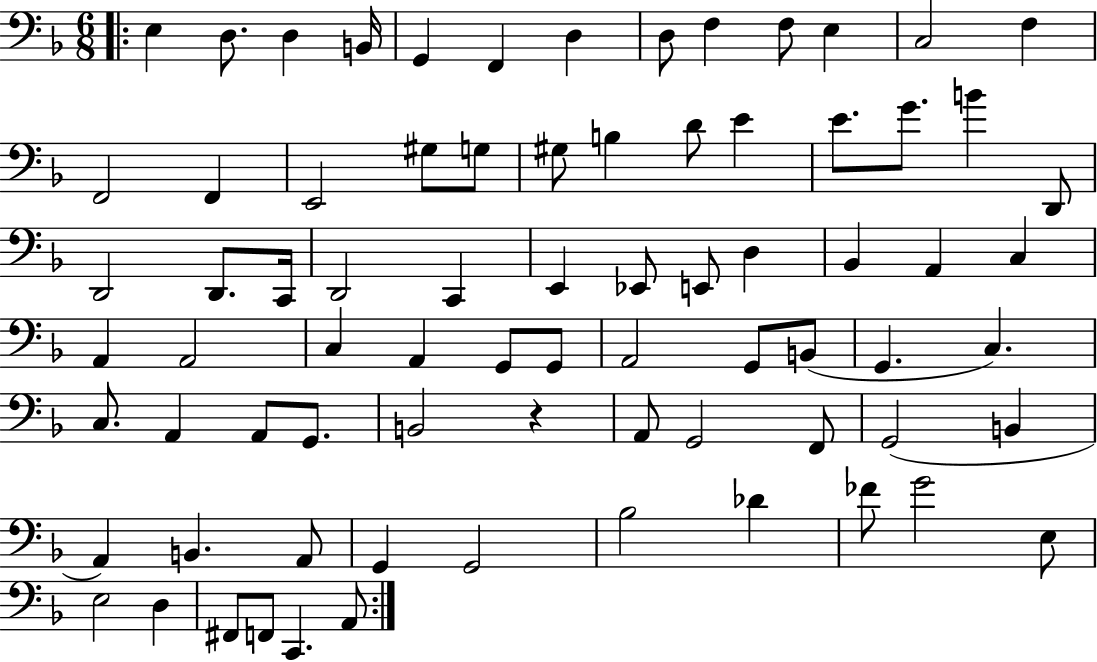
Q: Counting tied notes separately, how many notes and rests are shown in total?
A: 76